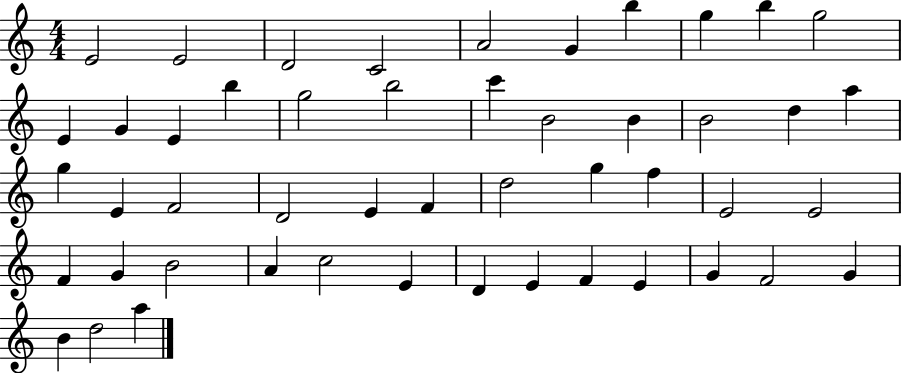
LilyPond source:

{
  \clef treble
  \numericTimeSignature
  \time 4/4
  \key c \major
  e'2 e'2 | d'2 c'2 | a'2 g'4 b''4 | g''4 b''4 g''2 | \break e'4 g'4 e'4 b''4 | g''2 b''2 | c'''4 b'2 b'4 | b'2 d''4 a''4 | \break g''4 e'4 f'2 | d'2 e'4 f'4 | d''2 g''4 f''4 | e'2 e'2 | \break f'4 g'4 b'2 | a'4 c''2 e'4 | d'4 e'4 f'4 e'4 | g'4 f'2 g'4 | \break b'4 d''2 a''4 | \bar "|."
}